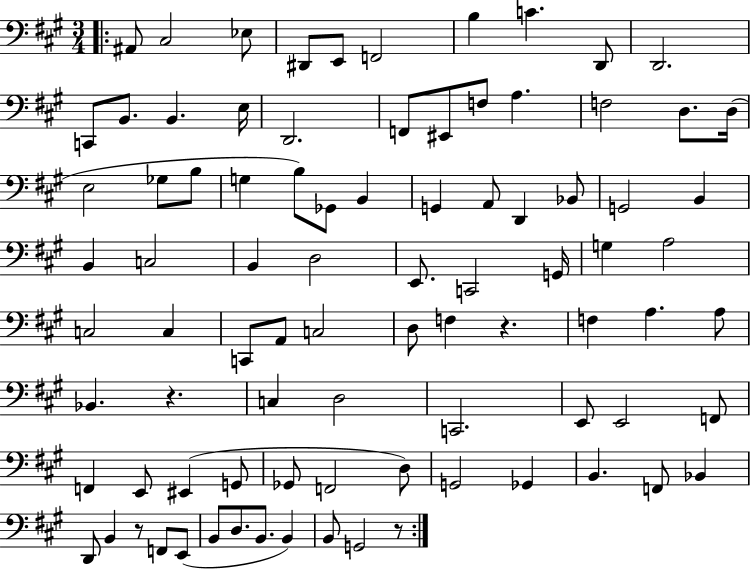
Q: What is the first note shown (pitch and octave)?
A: A#2